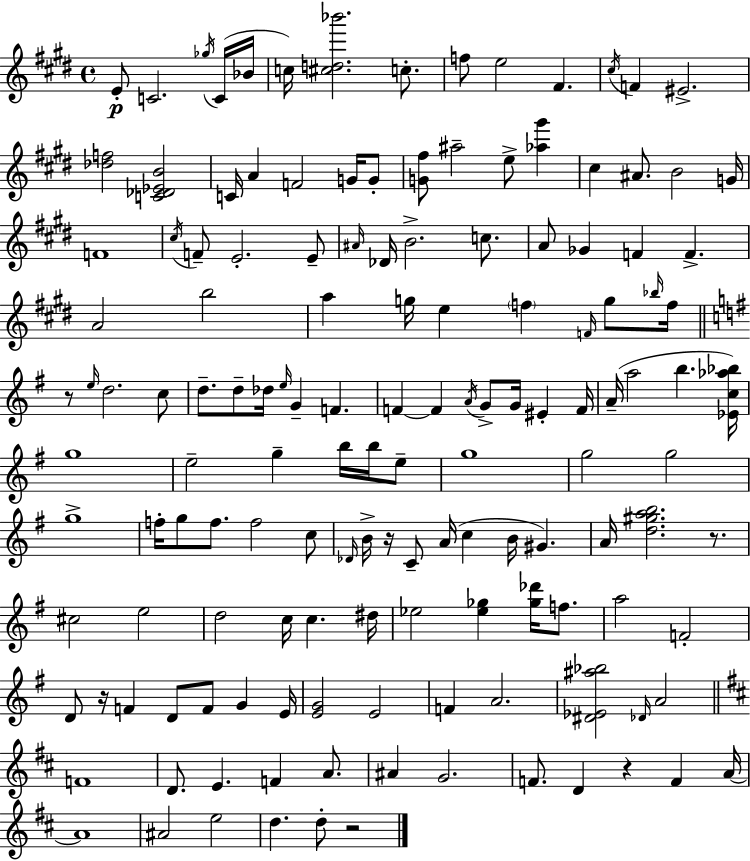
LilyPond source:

{
  \clef treble
  \time 4/4
  \defaultTimeSignature
  \key e \major
  e'8-.\p c'2. \acciaccatura { ges''16 }( c'16 bes'16 | c''16) <cis'' d'' bes'''>2. c''8.-. | f''8 e''2 fis'4. | \acciaccatura { cis''16 } f'4 eis'2.-> | \break <des'' f''>2 <c' des' ees' b'>2 | c'16 a'4 f'2 g'16 g'8-. | <g' fis''>8 ais''2-- e''8-> <aes'' gis'''>4 | cis''4 ais'8. b'2 g'16 | \break f'1 | \acciaccatura { cis''16 } f'8-- e'2.-. e'8-- | \grace { ais'16 } des'16 b'2.-> c''8. | a'8 ges'4 f'4 f'4.-> | \break a'2 b''2 | a''4 g''16 e''4 \parenthesize f''4 \grace { f'16 } g''8 \grace { bes''16 } f''16 | \bar "||" \break \key e \minor r8 \grace { e''16 } d''2. c''8 | d''8.-- d''8-- des''16 \grace { e''16 } g'4-- f'4. | f'4~ f'4 \acciaccatura { a'16 } g'8-> g'16 eis'4-. f'16 | a'16--( a''2 b''4. <ees' c'' aes'' bes''>16) | \break g''1 | e''2-- g''4-- b''16 b''16 e''8-- | g''1 | g''2 g''2 | \break g''1-> | f''16-. g''8 f''8. f''2 c''8 | \grace { des'16 } b'16-> r16 c'8-- a'16( c''4 b'16 gis'4.) | a'16 <d'' gis'' a'' b''>2. r8. | \break cis''2 e''2 | d''2 c''16 c''4. dis''16 | ees''2 <ees'' ges''>4 <ges'' des'''>16 f''8. | a''2 f'2-. | \break d'8 r16 f'4 d'8 f'8 g'4 e'16 | <e' g'>2 e'2 | f'4 a'2. | <dis' ees' ais'' bes''>2 \grace { des'16 } a'2 | \break \bar "||" \break \key d \major f'1 | d'8. e'4. f'4 a'8. | ais'4 g'2. | f'8. d'4 r4 f'4 a'16~ | \break a'1 | ais'2 e''2 | d''4. d''8-. r2 | \bar "|."
}